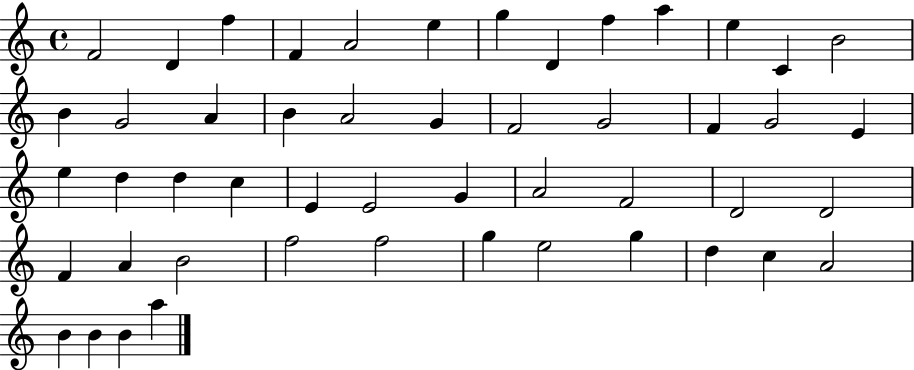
F4/h D4/q F5/q F4/q A4/h E5/q G5/q D4/q F5/q A5/q E5/q C4/q B4/h B4/q G4/h A4/q B4/q A4/h G4/q F4/h G4/h F4/q G4/h E4/q E5/q D5/q D5/q C5/q E4/q E4/h G4/q A4/h F4/h D4/h D4/h F4/q A4/q B4/h F5/h F5/h G5/q E5/h G5/q D5/q C5/q A4/h B4/q B4/q B4/q A5/q